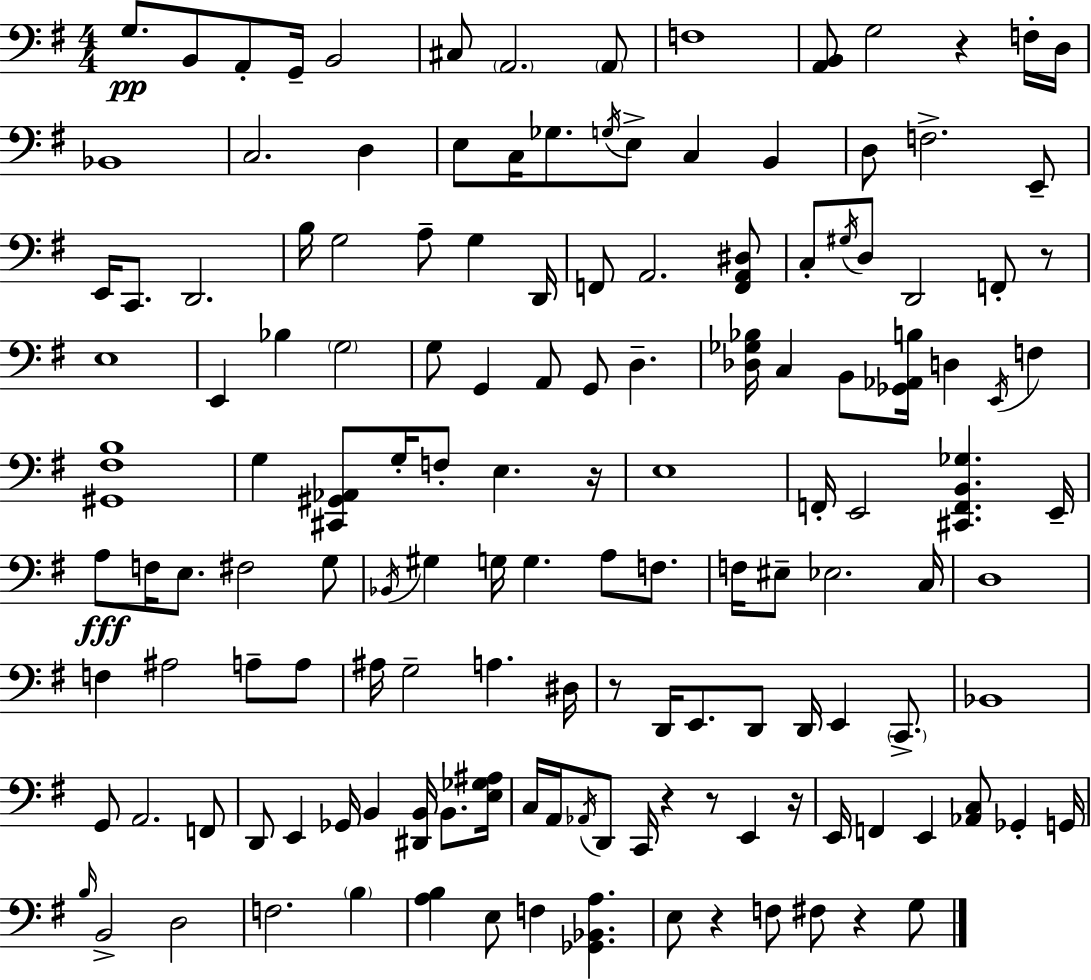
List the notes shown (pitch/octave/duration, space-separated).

G3/e. B2/e A2/e G2/s B2/h C#3/e A2/h. A2/e F3/w [A2,B2]/e G3/h R/q F3/s D3/s Bb2/w C3/h. D3/q E3/e C3/s Gb3/e. {G3/s} E3/e C3/q B2/q D3/e F3/h. E2/e E2/s C2/e. D2/h. B3/s G3/h A3/e G3/q D2/s F2/e A2/h. [F2,A2,D#3]/e C3/e {G#3/s} D3/e D2/h F2/e R/e E3/w E2/q Bb3/q G3/h G3/e G2/q A2/e G2/e D3/q. [Db3,Gb3,Bb3]/s C3/q B2/e [Gb2,Ab2,B3]/s D3/q {E2/s} F3/q [G#2,F#3,B3]/w G3/q [C#2,G#2,Ab2]/e G3/s F3/e E3/q. R/s E3/w F2/s E2/h [C#2,F2,B2,Gb3]/q. E2/s A3/e F3/s E3/e. F#3/h G3/e {Bb2/s} G#3/q G3/s G3/q. A3/e F3/e. F3/s E#3/e Eb3/h. C3/s D3/w F3/q A#3/h A3/e A3/e A#3/s G3/h A3/q. D#3/s R/e D2/s E2/e. D2/e D2/s E2/q C2/e. Bb2/w G2/e A2/h. F2/e D2/e E2/q Gb2/s B2/q [D#2,B2]/s B2/e. [E3,Gb3,A#3]/s C3/s A2/s {Ab2/s} D2/e C2/s R/q R/e E2/q R/s E2/s F2/q E2/q [Ab2,C3]/e Gb2/q G2/s {B3/s} B2/h D3/h F3/h. B3/q [A3,B3]/q E3/e F3/q [Gb2,Bb2,A3]/q. E3/e R/q F3/e F#3/e R/q G3/e